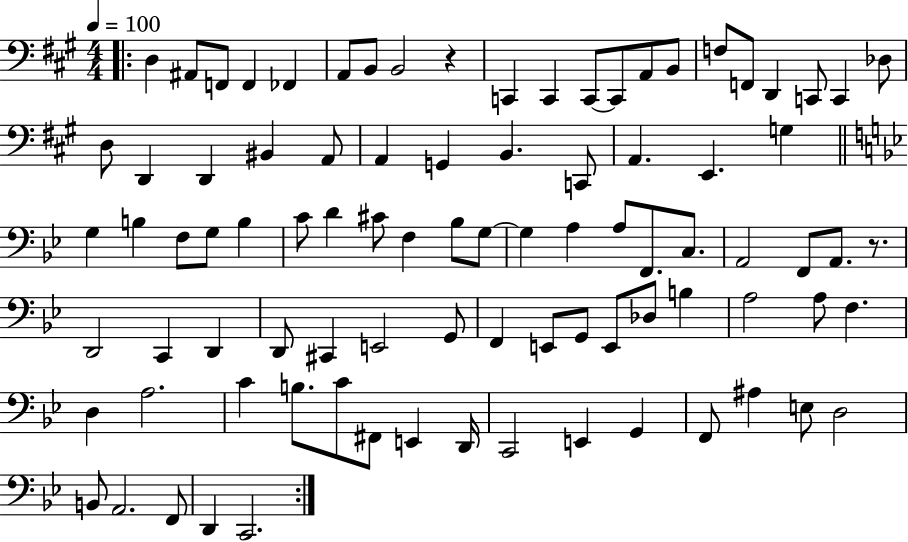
{
  \clef bass
  \numericTimeSignature
  \time 4/4
  \key a \major
  \tempo 4 = 100
  \repeat volta 2 { \bar ".|:" d4 ais,8 f,8 f,4 fes,4 | a,8 b,8 b,2 r4 | c,4 c,4 c,8~ c,8 a,8 b,8 | f8 f,8 d,4 c,8 c,4 des8 | \break d8 d,4 d,4 bis,4 a,8 | a,4 g,4 b,4. c,8 | a,4. e,4. g4 | \bar "||" \break \key g \minor g4 b4 f8 g8 b4 | c'8 d'4 cis'8 f4 bes8 g8~ | g4 a4 a8 f,8. c8. | a,2 f,8 a,8. r8. | \break d,2 c,4 d,4 | d,8 cis,4 e,2 g,8 | f,4 e,8 g,8 e,8 des8 b4 | a2 a8 f4. | \break d4 a2. | c'4 b8. c'8 fis,8 e,4 d,16 | c,2 e,4 g,4 | f,8 ais4 e8 d2 | \break b,8 a,2. f,8 | d,4 c,2. | }
}